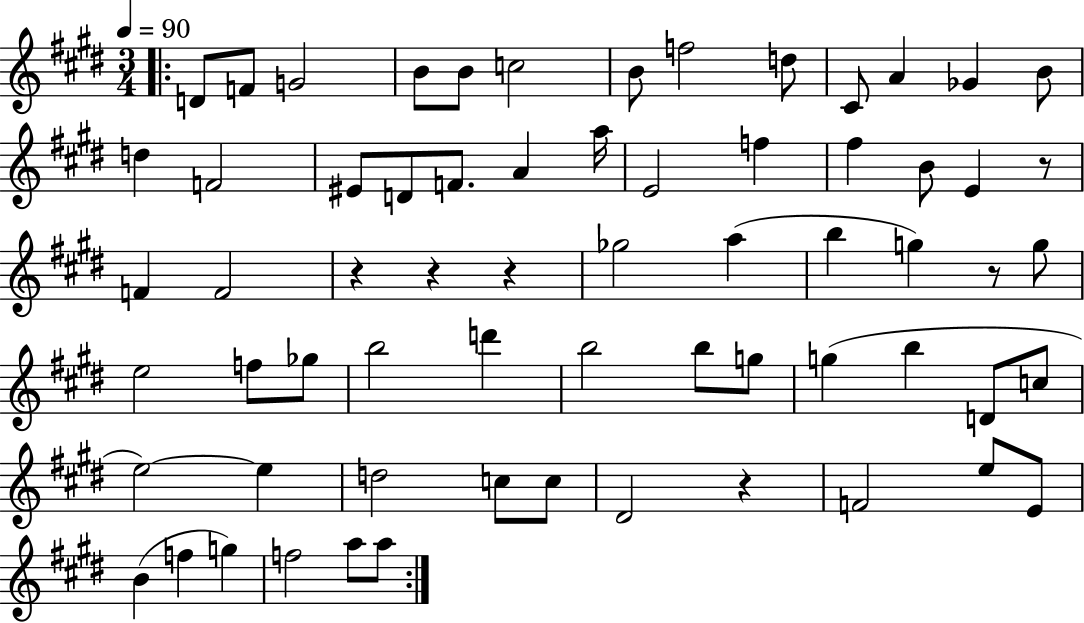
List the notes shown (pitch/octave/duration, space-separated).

D4/e F4/e G4/h B4/e B4/e C5/h B4/e F5/h D5/e C#4/e A4/q Gb4/q B4/e D5/q F4/h E#4/e D4/e F4/e. A4/q A5/s E4/h F5/q F#5/q B4/e E4/q R/e F4/q F4/h R/q R/q R/q Gb5/h A5/q B5/q G5/q R/e G5/e E5/h F5/e Gb5/e B5/h D6/q B5/h B5/e G5/e G5/q B5/q D4/e C5/e E5/h E5/q D5/h C5/e C5/e D#4/h R/q F4/h E5/e E4/e B4/q F5/q G5/q F5/h A5/e A5/e